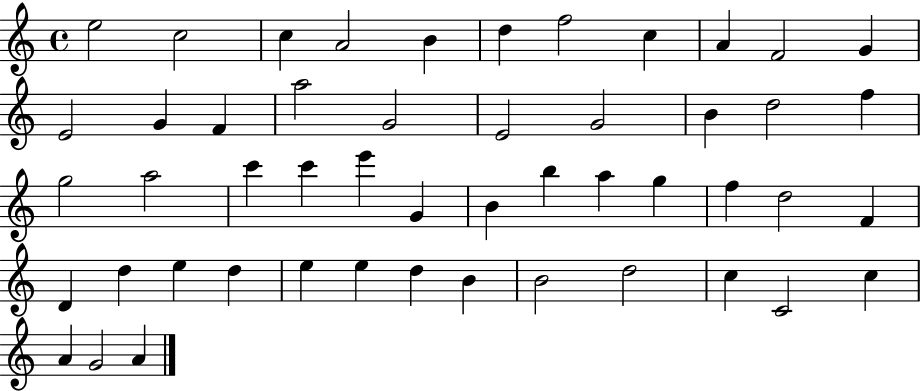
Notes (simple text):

E5/h C5/h C5/q A4/h B4/q D5/q F5/h C5/q A4/q F4/h G4/q E4/h G4/q F4/q A5/h G4/h E4/h G4/h B4/q D5/h F5/q G5/h A5/h C6/q C6/q E6/q G4/q B4/q B5/q A5/q G5/q F5/q D5/h F4/q D4/q D5/q E5/q D5/q E5/q E5/q D5/q B4/q B4/h D5/h C5/q C4/h C5/q A4/q G4/h A4/q